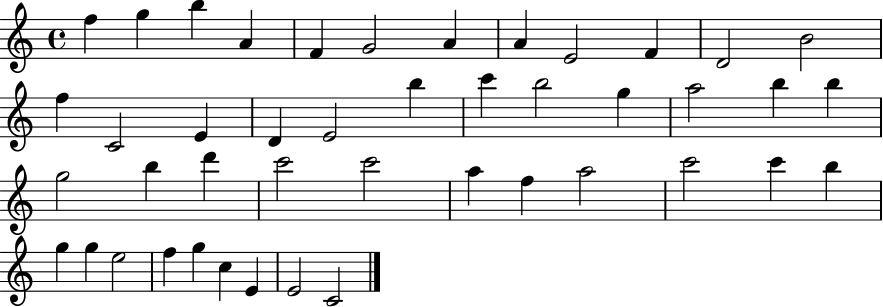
X:1
T:
M:C
L:1/8
K:C
f2 g2 b2 A2 | F2 G4 A2 | A2 E4 F2 | D4 B4 |
f2 C4 E2 | D2 E4 b2 | c'2 b4 g2 | a4 b2 b2 |
g4 b2 d'2 | c'4 c'4 | a2 f2 a4 | c'4 c'2 b2 |
g2 g2 e4 | f2 g2 c2 E2 | E4 C4 |]